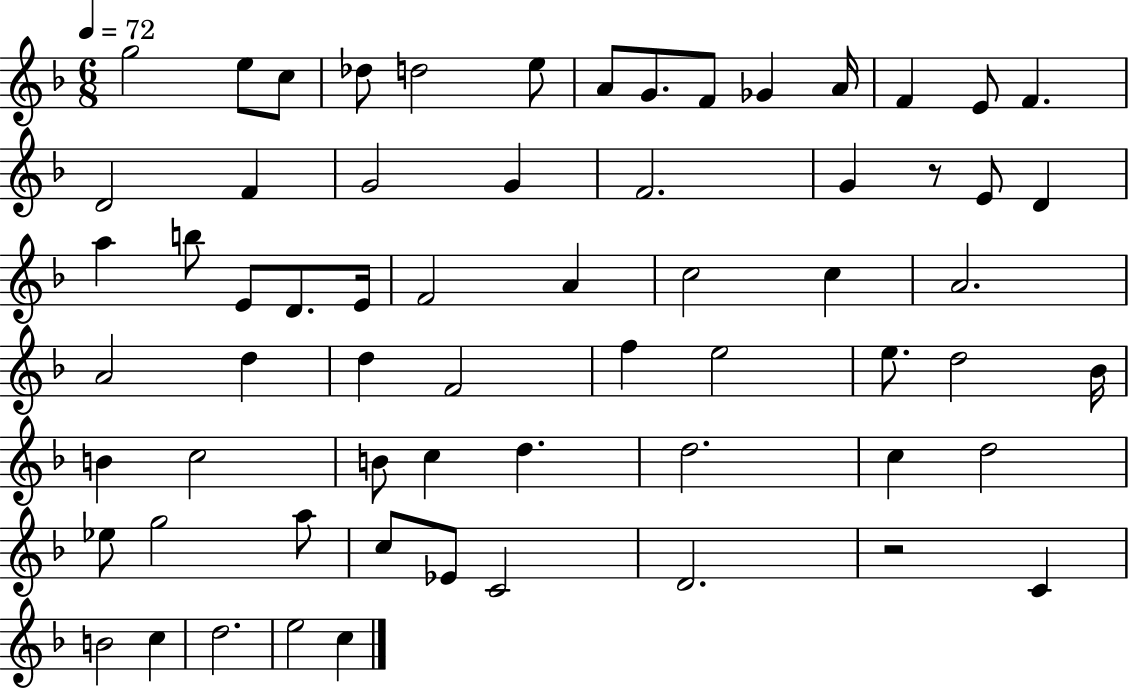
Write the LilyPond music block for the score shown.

{
  \clef treble
  \numericTimeSignature
  \time 6/8
  \key f \major
  \tempo 4 = 72
  g''2 e''8 c''8 | des''8 d''2 e''8 | a'8 g'8. f'8 ges'4 a'16 | f'4 e'8 f'4. | \break d'2 f'4 | g'2 g'4 | f'2. | g'4 r8 e'8 d'4 | \break a''4 b''8 e'8 d'8. e'16 | f'2 a'4 | c''2 c''4 | a'2. | \break a'2 d''4 | d''4 f'2 | f''4 e''2 | e''8. d''2 bes'16 | \break b'4 c''2 | b'8 c''4 d''4. | d''2. | c''4 d''2 | \break ees''8 g''2 a''8 | c''8 ees'8 c'2 | d'2. | r2 c'4 | \break b'2 c''4 | d''2. | e''2 c''4 | \bar "|."
}